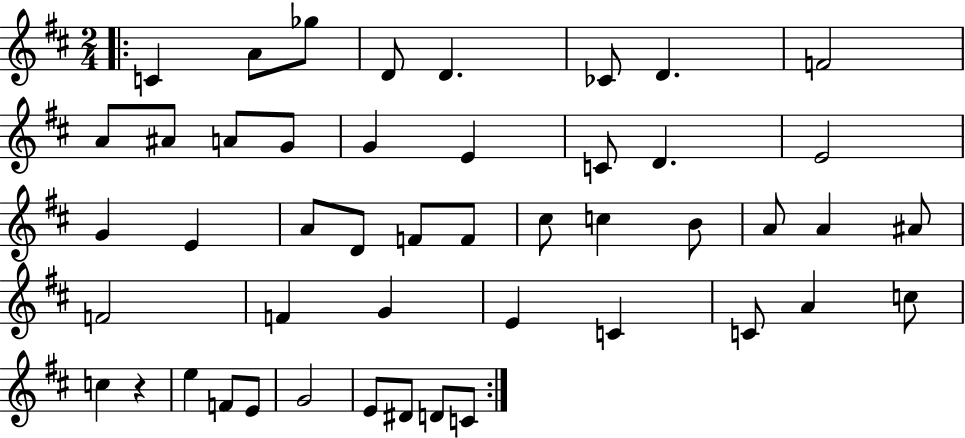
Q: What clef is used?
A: treble